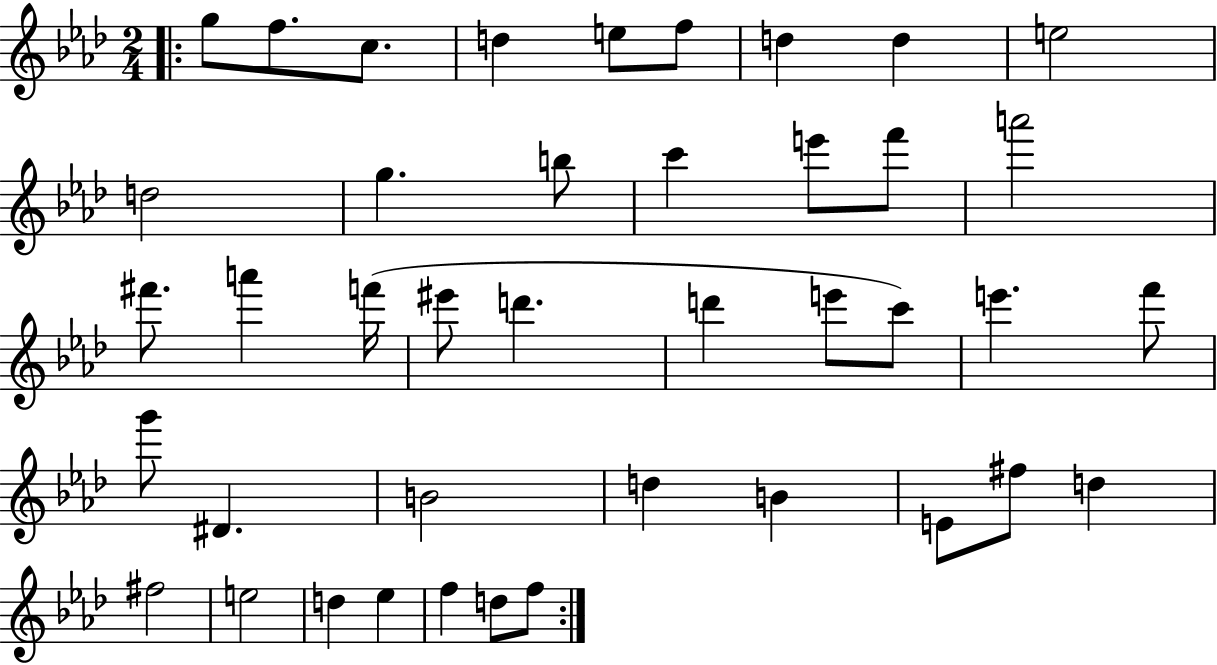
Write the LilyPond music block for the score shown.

{
  \clef treble
  \numericTimeSignature
  \time 2/4
  \key aes \major
  \repeat volta 2 { \bar ".|:" g''8 f''8. c''8. | d''4 e''8 f''8 | d''4 d''4 | e''2 | \break d''2 | g''4. b''8 | c'''4 e'''8 f'''8 | a'''2 | \break fis'''8. a'''4 f'''16( | eis'''8 d'''4. | d'''4 e'''8 c'''8) | e'''4. f'''8 | \break g'''8 dis'4. | b'2 | d''4 b'4 | e'8 fis''8 d''4 | \break fis''2 | e''2 | d''4 ees''4 | f''4 d''8 f''8 | \break }
}